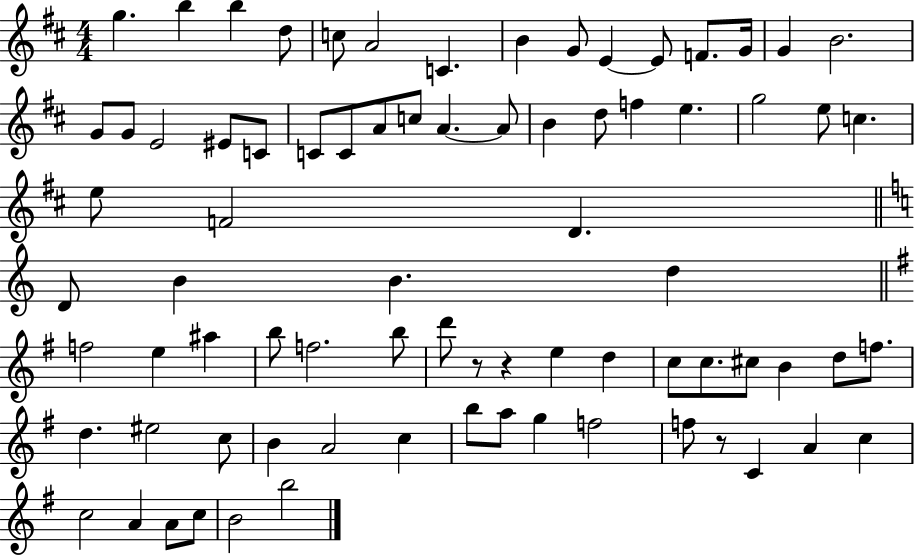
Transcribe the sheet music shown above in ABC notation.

X:1
T:
M:4/4
L:1/8
K:D
g3 b2 b2 d | =c A4 =C3 | B2 G E2- E =F3/2 G/2 | G2 B6 |
G G E4 ^E =C | =C =C A =c A3- A | B2 d =f2 e3 | g4 e =c3 |
e =F4 D3 ||
K:Am
D B2 B3 d2 ||
K:G
=f4 e2 ^a2 | b =f6 b | d' z z2 e2 d2 | c c3/2 ^c B2 d =f3/2 |
d3 ^e4 c | B2 A4 c2 | b a g2 =f4 | =f z C2 A2 c2 |
c4 A2 A c | B4 b4 |]